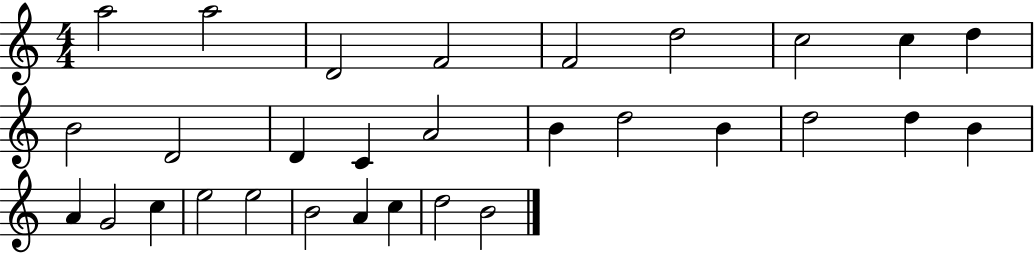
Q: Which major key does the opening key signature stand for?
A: C major